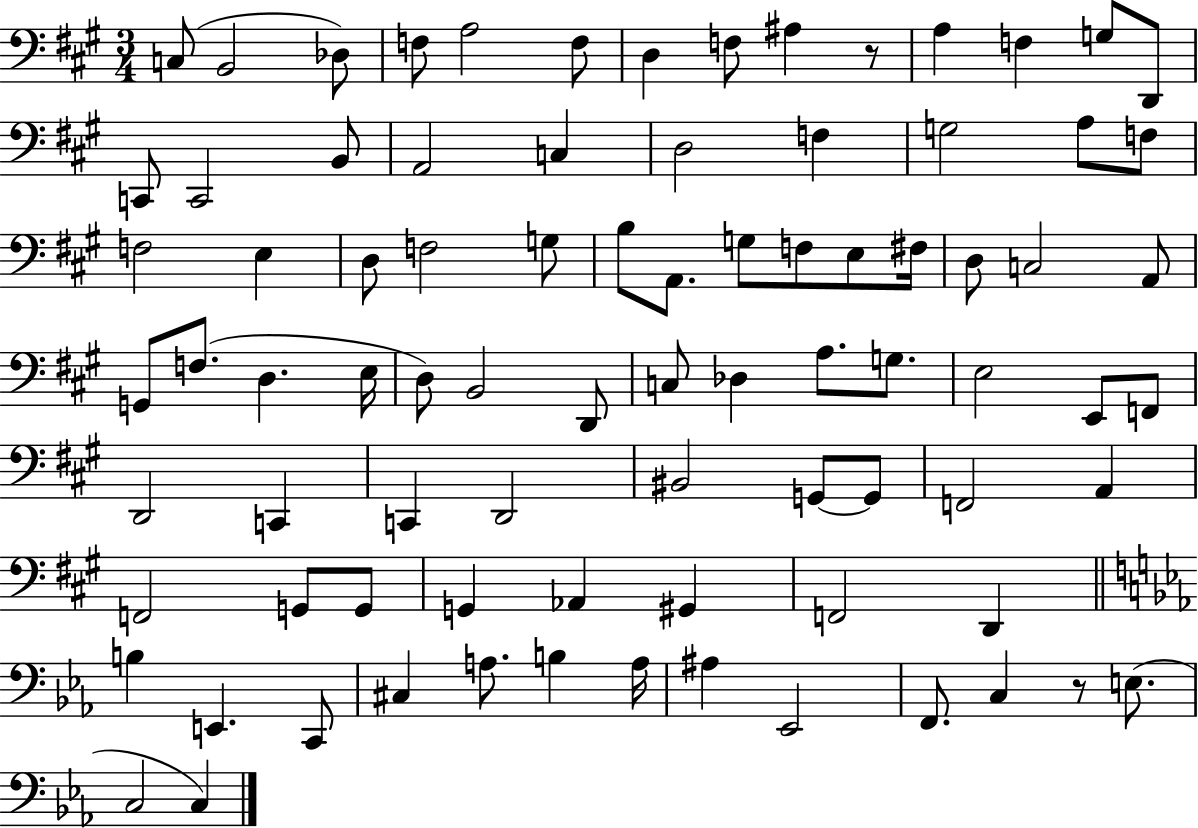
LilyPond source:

{
  \clef bass
  \numericTimeSignature
  \time 3/4
  \key a \major
  c8( b,2 des8) | f8 a2 f8 | d4 f8 ais4 r8 | a4 f4 g8 d,8 | \break c,8 c,2 b,8 | a,2 c4 | d2 f4 | g2 a8 f8 | \break f2 e4 | d8 f2 g8 | b8 a,8. g8 f8 e8 fis16 | d8 c2 a,8 | \break g,8 f8.( d4. e16 | d8) b,2 d,8 | c8 des4 a8. g8. | e2 e,8 f,8 | \break d,2 c,4 | c,4 d,2 | bis,2 g,8~ g,8 | f,2 a,4 | \break f,2 g,8 g,8 | g,4 aes,4 gis,4 | f,2 d,4 | \bar "||" \break \key ees \major b4 e,4. c,8 | cis4 a8. b4 a16 | ais4 ees,2 | f,8. c4 r8 e8.( | \break c2 c4) | \bar "|."
}